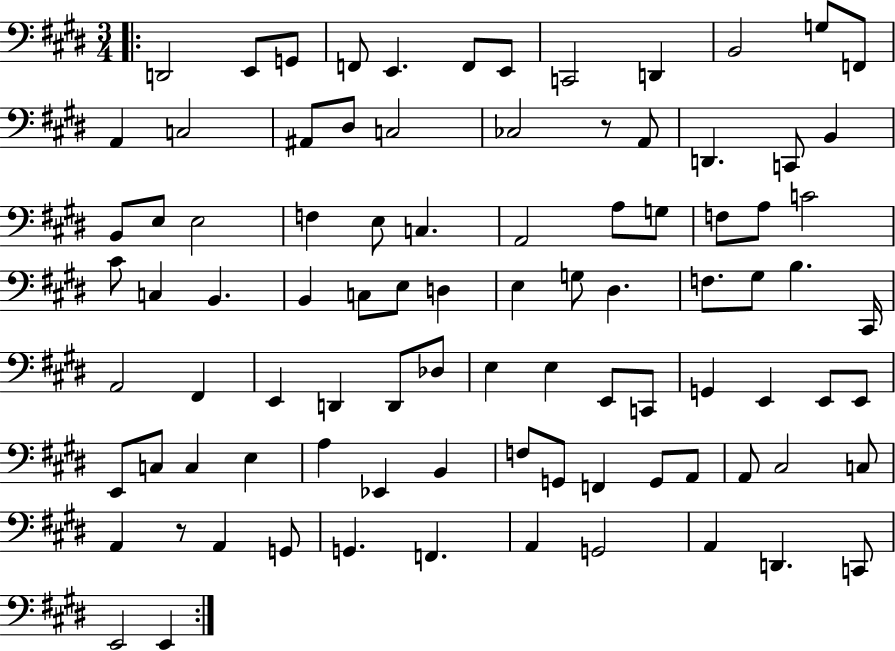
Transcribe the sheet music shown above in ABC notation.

X:1
T:
M:3/4
L:1/8
K:E clef=bass
|: =D,,4 E,, =G,, | =F,, E,,3 =F,, E,, | =C,,4 =D,,2 | B,,4 =G, =F,, |
A,,2 =C,4 | ^A,, D, =C,4 | _C,4 z A,, | =D,,3 =C,, B,,2 |
B,, E, E,4 | =F,2 E, =C,3 | A,,4 A, =G, | =F, A, =C4 |
C =C,2 B,,3 | B,,2 =C, E, =D,2 | E,2 =G, D,3 | =F,3/2 G, B,3 C,,/2 |
A,,4 F,,2 | E,,2 =D,,2 =D,, _D, | E,2 E,2 E,, =C,, | =G,,2 E,,2 E,, E,, |
E,, =C, =C,2 E,2 | A,2 _E,,2 B,,2 | =F, =G,, =F,,2 =G,, A,, | A,, C,4 =C, |
A,,2 z A,,2 =G,, | =G,,3 =F,,3 | A,,2 =G,,4 | A,,2 =D,,3 =C,, |
E,,4 E,,2 :|